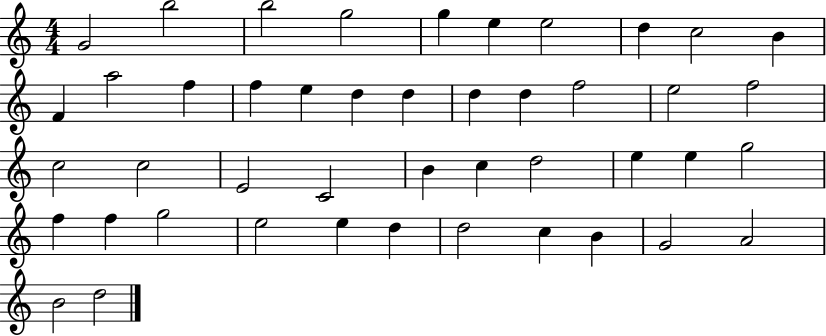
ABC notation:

X:1
T:
M:4/4
L:1/8
K:C
G4 b4 | b4 g4 | g2 e2 e4 | d2 c4 B2 |
F2 a4 f2 | f2 e2 d2 d2 | d2 d2 f4 | e4 f4 |
c4 c4 | E4 C4 | B2 c2 d4 | e2 e2 g4 |
f2 f2 g4 | e4 e2 d2 | d4 c2 B2 | G4 A4 |
B4 d4 |]